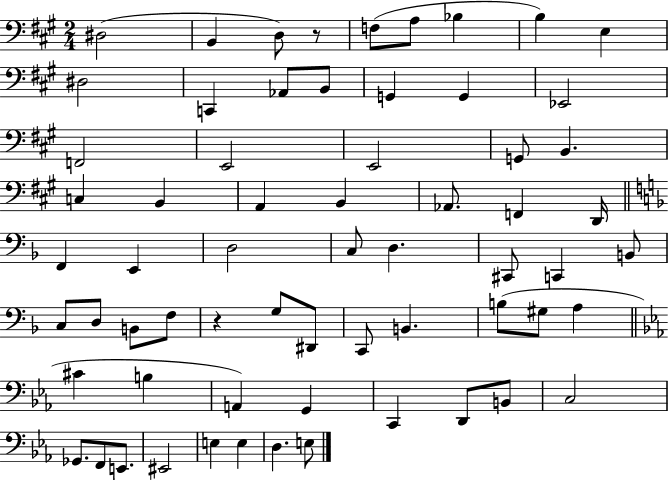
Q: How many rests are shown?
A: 2